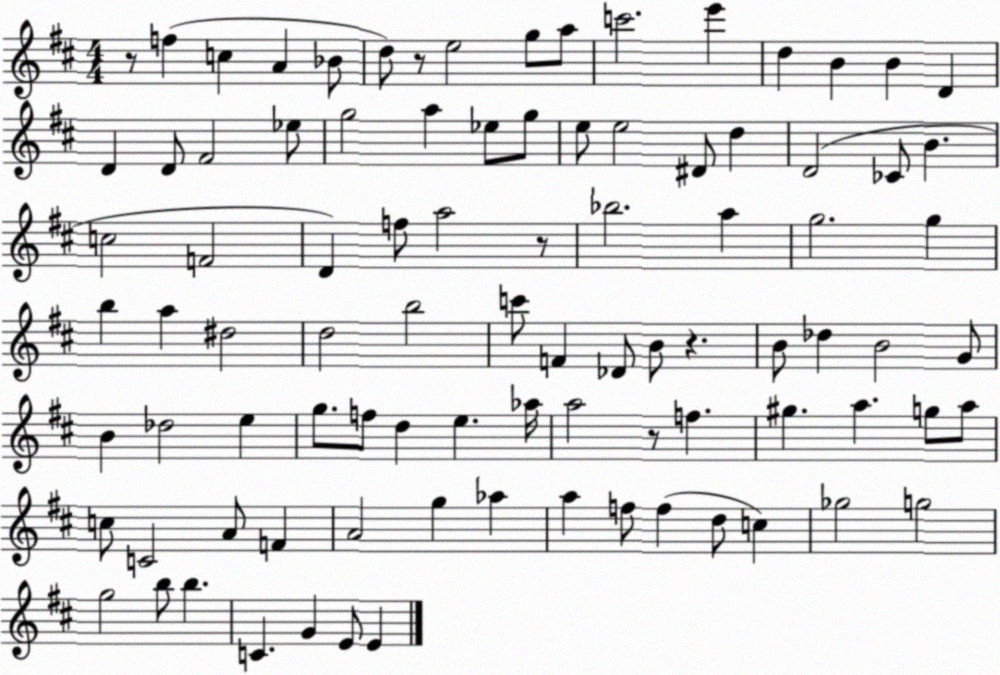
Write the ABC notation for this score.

X:1
T:
M:4/4
L:1/8
K:D
z (=f2 =c2 A2 _B | d) z e4 g a | =c'6 e'2 | d2 B2 B2 D2 |
D2 D F4 _e | g4 a2 _e g | e e4 ^D =d2 | (D4 _C B3 |
=c4 =F4 | D2) =f a4 z | _b6 a2 | g6 g2 |
b2 a2 ^d4 | d4 b4 | =c' =F2 _D B z3 | B _d2 B4 G |
B2 _d4 e2 | g3/2 =f d2 e3 _a/2 | a4 z =f3 | ^g3 a3 =g a |
=c =C4 A =F2 | A4 g2 _a2 | a2 =f (=f2 d =c2) | _g4 =g4 |
g4 b b3 | =C3 G2 E E2 |]